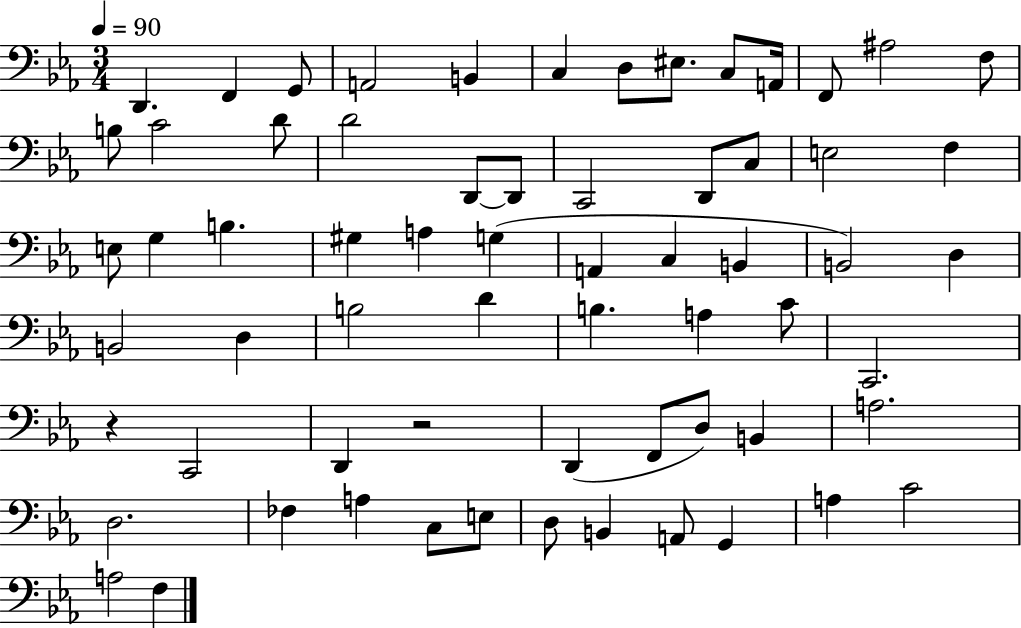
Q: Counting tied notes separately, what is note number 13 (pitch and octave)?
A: F3